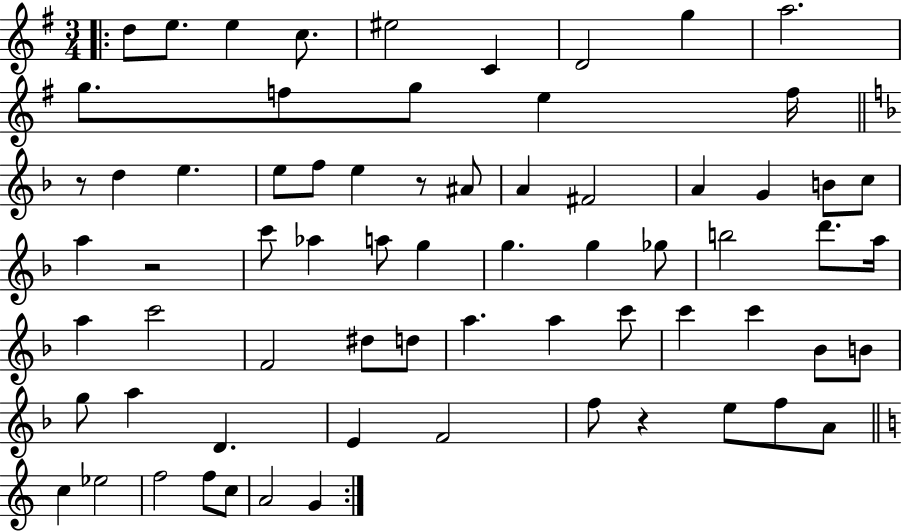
X:1
T:
M:3/4
L:1/8
K:G
|: d e3/2 e2 c3/2 | ^e4 C2 | D4 g2 | a6 |
g3/2 =f g e2 =f/2 ||
K:Dm
z d2 e3 | e f e2 z ^A | A2 ^F4 | A2 G2 =B c |
a2 z4 | c' _a2 =a g2 | g3 g2 _g | =b4 d'3/2 a/2 |
a2 c'4 | F4 ^d =d | a3 a2 c' | c'2 c'2 B =B |
g a2 D3 | E2 F4 | f z2 e f A ||
K:C
c2 _e4 | f4 f c | A4 G2 :|